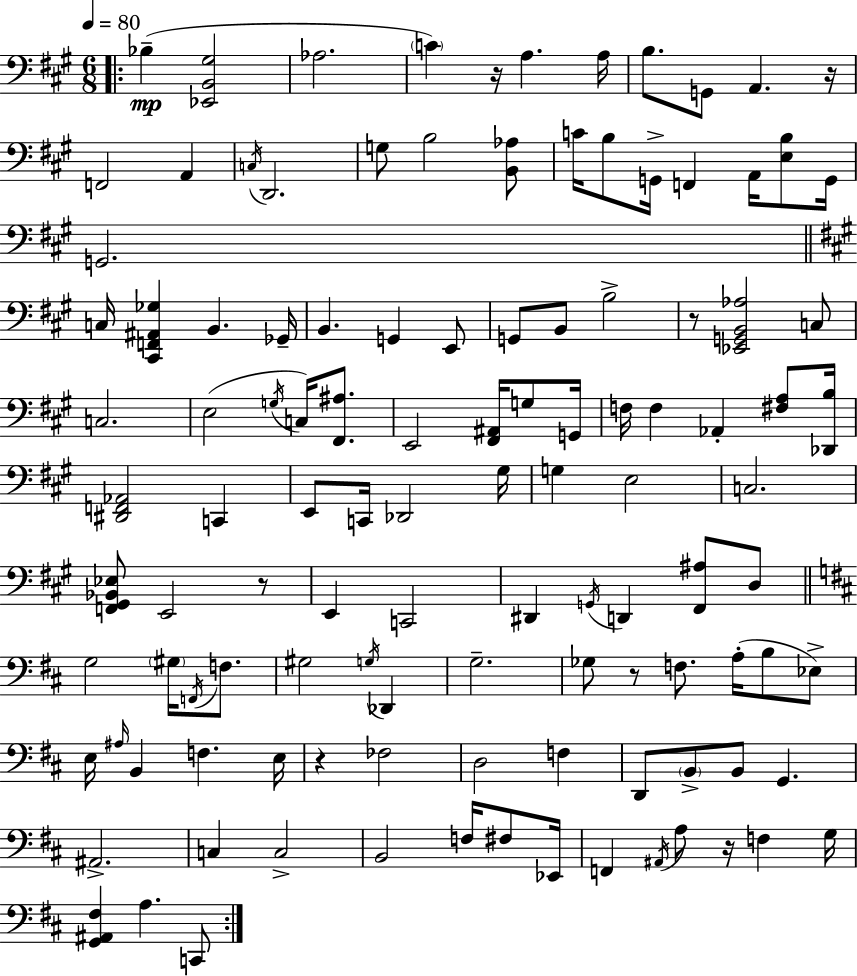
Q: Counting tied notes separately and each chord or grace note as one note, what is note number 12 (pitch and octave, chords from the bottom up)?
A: C3